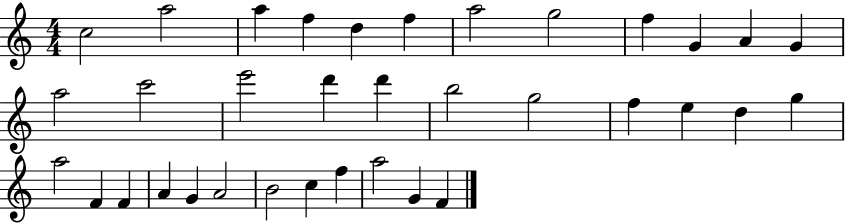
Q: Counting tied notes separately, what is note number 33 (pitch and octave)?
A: A5